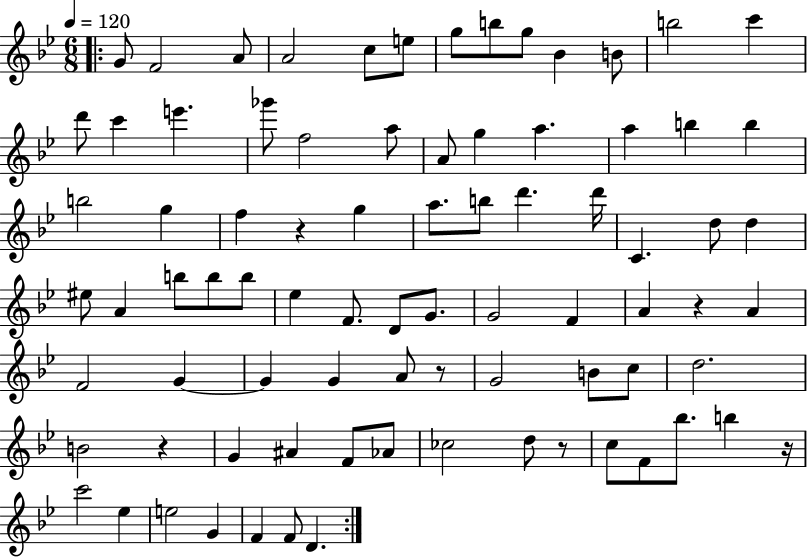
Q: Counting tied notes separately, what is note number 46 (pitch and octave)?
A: G4